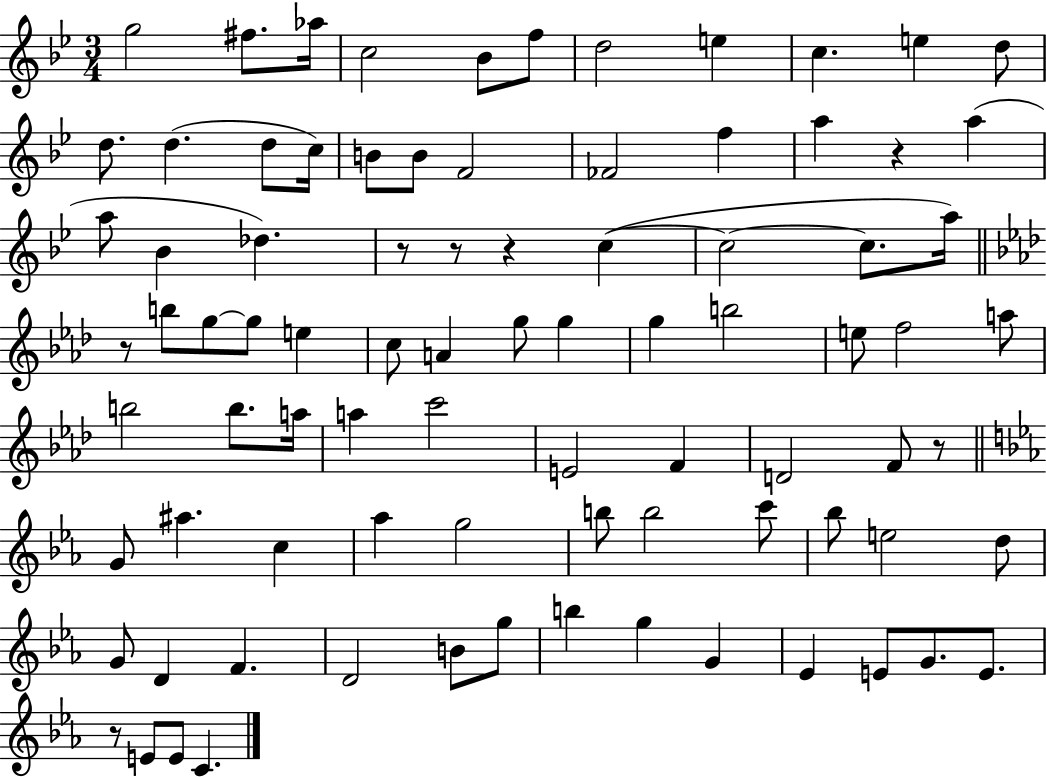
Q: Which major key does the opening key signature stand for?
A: Bb major